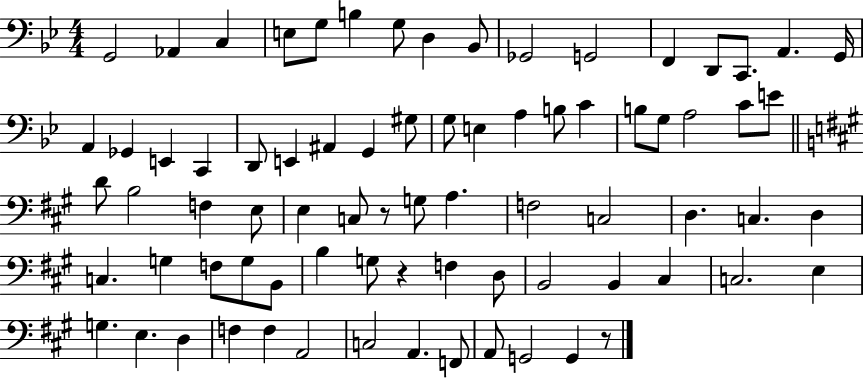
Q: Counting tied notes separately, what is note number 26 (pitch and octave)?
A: G3